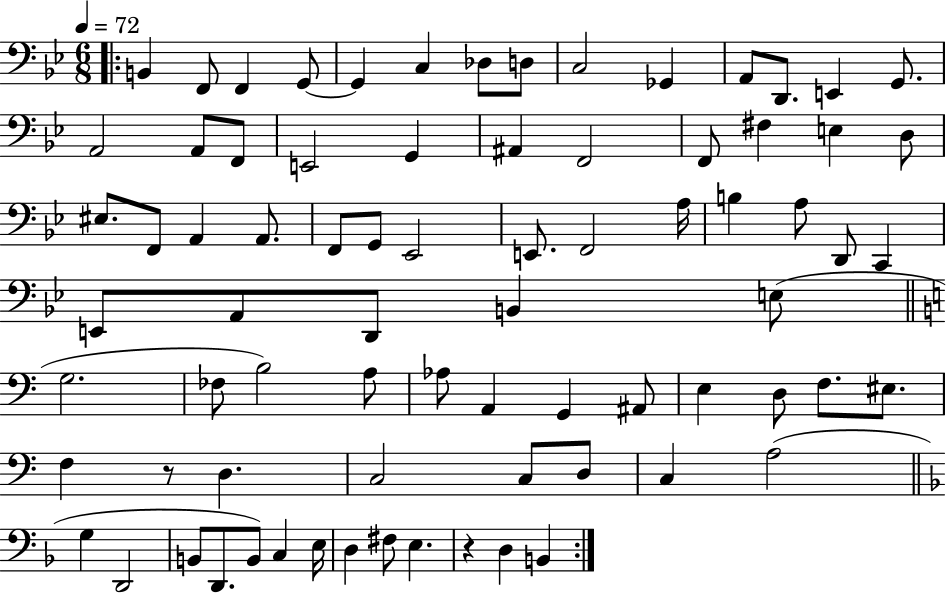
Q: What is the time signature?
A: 6/8